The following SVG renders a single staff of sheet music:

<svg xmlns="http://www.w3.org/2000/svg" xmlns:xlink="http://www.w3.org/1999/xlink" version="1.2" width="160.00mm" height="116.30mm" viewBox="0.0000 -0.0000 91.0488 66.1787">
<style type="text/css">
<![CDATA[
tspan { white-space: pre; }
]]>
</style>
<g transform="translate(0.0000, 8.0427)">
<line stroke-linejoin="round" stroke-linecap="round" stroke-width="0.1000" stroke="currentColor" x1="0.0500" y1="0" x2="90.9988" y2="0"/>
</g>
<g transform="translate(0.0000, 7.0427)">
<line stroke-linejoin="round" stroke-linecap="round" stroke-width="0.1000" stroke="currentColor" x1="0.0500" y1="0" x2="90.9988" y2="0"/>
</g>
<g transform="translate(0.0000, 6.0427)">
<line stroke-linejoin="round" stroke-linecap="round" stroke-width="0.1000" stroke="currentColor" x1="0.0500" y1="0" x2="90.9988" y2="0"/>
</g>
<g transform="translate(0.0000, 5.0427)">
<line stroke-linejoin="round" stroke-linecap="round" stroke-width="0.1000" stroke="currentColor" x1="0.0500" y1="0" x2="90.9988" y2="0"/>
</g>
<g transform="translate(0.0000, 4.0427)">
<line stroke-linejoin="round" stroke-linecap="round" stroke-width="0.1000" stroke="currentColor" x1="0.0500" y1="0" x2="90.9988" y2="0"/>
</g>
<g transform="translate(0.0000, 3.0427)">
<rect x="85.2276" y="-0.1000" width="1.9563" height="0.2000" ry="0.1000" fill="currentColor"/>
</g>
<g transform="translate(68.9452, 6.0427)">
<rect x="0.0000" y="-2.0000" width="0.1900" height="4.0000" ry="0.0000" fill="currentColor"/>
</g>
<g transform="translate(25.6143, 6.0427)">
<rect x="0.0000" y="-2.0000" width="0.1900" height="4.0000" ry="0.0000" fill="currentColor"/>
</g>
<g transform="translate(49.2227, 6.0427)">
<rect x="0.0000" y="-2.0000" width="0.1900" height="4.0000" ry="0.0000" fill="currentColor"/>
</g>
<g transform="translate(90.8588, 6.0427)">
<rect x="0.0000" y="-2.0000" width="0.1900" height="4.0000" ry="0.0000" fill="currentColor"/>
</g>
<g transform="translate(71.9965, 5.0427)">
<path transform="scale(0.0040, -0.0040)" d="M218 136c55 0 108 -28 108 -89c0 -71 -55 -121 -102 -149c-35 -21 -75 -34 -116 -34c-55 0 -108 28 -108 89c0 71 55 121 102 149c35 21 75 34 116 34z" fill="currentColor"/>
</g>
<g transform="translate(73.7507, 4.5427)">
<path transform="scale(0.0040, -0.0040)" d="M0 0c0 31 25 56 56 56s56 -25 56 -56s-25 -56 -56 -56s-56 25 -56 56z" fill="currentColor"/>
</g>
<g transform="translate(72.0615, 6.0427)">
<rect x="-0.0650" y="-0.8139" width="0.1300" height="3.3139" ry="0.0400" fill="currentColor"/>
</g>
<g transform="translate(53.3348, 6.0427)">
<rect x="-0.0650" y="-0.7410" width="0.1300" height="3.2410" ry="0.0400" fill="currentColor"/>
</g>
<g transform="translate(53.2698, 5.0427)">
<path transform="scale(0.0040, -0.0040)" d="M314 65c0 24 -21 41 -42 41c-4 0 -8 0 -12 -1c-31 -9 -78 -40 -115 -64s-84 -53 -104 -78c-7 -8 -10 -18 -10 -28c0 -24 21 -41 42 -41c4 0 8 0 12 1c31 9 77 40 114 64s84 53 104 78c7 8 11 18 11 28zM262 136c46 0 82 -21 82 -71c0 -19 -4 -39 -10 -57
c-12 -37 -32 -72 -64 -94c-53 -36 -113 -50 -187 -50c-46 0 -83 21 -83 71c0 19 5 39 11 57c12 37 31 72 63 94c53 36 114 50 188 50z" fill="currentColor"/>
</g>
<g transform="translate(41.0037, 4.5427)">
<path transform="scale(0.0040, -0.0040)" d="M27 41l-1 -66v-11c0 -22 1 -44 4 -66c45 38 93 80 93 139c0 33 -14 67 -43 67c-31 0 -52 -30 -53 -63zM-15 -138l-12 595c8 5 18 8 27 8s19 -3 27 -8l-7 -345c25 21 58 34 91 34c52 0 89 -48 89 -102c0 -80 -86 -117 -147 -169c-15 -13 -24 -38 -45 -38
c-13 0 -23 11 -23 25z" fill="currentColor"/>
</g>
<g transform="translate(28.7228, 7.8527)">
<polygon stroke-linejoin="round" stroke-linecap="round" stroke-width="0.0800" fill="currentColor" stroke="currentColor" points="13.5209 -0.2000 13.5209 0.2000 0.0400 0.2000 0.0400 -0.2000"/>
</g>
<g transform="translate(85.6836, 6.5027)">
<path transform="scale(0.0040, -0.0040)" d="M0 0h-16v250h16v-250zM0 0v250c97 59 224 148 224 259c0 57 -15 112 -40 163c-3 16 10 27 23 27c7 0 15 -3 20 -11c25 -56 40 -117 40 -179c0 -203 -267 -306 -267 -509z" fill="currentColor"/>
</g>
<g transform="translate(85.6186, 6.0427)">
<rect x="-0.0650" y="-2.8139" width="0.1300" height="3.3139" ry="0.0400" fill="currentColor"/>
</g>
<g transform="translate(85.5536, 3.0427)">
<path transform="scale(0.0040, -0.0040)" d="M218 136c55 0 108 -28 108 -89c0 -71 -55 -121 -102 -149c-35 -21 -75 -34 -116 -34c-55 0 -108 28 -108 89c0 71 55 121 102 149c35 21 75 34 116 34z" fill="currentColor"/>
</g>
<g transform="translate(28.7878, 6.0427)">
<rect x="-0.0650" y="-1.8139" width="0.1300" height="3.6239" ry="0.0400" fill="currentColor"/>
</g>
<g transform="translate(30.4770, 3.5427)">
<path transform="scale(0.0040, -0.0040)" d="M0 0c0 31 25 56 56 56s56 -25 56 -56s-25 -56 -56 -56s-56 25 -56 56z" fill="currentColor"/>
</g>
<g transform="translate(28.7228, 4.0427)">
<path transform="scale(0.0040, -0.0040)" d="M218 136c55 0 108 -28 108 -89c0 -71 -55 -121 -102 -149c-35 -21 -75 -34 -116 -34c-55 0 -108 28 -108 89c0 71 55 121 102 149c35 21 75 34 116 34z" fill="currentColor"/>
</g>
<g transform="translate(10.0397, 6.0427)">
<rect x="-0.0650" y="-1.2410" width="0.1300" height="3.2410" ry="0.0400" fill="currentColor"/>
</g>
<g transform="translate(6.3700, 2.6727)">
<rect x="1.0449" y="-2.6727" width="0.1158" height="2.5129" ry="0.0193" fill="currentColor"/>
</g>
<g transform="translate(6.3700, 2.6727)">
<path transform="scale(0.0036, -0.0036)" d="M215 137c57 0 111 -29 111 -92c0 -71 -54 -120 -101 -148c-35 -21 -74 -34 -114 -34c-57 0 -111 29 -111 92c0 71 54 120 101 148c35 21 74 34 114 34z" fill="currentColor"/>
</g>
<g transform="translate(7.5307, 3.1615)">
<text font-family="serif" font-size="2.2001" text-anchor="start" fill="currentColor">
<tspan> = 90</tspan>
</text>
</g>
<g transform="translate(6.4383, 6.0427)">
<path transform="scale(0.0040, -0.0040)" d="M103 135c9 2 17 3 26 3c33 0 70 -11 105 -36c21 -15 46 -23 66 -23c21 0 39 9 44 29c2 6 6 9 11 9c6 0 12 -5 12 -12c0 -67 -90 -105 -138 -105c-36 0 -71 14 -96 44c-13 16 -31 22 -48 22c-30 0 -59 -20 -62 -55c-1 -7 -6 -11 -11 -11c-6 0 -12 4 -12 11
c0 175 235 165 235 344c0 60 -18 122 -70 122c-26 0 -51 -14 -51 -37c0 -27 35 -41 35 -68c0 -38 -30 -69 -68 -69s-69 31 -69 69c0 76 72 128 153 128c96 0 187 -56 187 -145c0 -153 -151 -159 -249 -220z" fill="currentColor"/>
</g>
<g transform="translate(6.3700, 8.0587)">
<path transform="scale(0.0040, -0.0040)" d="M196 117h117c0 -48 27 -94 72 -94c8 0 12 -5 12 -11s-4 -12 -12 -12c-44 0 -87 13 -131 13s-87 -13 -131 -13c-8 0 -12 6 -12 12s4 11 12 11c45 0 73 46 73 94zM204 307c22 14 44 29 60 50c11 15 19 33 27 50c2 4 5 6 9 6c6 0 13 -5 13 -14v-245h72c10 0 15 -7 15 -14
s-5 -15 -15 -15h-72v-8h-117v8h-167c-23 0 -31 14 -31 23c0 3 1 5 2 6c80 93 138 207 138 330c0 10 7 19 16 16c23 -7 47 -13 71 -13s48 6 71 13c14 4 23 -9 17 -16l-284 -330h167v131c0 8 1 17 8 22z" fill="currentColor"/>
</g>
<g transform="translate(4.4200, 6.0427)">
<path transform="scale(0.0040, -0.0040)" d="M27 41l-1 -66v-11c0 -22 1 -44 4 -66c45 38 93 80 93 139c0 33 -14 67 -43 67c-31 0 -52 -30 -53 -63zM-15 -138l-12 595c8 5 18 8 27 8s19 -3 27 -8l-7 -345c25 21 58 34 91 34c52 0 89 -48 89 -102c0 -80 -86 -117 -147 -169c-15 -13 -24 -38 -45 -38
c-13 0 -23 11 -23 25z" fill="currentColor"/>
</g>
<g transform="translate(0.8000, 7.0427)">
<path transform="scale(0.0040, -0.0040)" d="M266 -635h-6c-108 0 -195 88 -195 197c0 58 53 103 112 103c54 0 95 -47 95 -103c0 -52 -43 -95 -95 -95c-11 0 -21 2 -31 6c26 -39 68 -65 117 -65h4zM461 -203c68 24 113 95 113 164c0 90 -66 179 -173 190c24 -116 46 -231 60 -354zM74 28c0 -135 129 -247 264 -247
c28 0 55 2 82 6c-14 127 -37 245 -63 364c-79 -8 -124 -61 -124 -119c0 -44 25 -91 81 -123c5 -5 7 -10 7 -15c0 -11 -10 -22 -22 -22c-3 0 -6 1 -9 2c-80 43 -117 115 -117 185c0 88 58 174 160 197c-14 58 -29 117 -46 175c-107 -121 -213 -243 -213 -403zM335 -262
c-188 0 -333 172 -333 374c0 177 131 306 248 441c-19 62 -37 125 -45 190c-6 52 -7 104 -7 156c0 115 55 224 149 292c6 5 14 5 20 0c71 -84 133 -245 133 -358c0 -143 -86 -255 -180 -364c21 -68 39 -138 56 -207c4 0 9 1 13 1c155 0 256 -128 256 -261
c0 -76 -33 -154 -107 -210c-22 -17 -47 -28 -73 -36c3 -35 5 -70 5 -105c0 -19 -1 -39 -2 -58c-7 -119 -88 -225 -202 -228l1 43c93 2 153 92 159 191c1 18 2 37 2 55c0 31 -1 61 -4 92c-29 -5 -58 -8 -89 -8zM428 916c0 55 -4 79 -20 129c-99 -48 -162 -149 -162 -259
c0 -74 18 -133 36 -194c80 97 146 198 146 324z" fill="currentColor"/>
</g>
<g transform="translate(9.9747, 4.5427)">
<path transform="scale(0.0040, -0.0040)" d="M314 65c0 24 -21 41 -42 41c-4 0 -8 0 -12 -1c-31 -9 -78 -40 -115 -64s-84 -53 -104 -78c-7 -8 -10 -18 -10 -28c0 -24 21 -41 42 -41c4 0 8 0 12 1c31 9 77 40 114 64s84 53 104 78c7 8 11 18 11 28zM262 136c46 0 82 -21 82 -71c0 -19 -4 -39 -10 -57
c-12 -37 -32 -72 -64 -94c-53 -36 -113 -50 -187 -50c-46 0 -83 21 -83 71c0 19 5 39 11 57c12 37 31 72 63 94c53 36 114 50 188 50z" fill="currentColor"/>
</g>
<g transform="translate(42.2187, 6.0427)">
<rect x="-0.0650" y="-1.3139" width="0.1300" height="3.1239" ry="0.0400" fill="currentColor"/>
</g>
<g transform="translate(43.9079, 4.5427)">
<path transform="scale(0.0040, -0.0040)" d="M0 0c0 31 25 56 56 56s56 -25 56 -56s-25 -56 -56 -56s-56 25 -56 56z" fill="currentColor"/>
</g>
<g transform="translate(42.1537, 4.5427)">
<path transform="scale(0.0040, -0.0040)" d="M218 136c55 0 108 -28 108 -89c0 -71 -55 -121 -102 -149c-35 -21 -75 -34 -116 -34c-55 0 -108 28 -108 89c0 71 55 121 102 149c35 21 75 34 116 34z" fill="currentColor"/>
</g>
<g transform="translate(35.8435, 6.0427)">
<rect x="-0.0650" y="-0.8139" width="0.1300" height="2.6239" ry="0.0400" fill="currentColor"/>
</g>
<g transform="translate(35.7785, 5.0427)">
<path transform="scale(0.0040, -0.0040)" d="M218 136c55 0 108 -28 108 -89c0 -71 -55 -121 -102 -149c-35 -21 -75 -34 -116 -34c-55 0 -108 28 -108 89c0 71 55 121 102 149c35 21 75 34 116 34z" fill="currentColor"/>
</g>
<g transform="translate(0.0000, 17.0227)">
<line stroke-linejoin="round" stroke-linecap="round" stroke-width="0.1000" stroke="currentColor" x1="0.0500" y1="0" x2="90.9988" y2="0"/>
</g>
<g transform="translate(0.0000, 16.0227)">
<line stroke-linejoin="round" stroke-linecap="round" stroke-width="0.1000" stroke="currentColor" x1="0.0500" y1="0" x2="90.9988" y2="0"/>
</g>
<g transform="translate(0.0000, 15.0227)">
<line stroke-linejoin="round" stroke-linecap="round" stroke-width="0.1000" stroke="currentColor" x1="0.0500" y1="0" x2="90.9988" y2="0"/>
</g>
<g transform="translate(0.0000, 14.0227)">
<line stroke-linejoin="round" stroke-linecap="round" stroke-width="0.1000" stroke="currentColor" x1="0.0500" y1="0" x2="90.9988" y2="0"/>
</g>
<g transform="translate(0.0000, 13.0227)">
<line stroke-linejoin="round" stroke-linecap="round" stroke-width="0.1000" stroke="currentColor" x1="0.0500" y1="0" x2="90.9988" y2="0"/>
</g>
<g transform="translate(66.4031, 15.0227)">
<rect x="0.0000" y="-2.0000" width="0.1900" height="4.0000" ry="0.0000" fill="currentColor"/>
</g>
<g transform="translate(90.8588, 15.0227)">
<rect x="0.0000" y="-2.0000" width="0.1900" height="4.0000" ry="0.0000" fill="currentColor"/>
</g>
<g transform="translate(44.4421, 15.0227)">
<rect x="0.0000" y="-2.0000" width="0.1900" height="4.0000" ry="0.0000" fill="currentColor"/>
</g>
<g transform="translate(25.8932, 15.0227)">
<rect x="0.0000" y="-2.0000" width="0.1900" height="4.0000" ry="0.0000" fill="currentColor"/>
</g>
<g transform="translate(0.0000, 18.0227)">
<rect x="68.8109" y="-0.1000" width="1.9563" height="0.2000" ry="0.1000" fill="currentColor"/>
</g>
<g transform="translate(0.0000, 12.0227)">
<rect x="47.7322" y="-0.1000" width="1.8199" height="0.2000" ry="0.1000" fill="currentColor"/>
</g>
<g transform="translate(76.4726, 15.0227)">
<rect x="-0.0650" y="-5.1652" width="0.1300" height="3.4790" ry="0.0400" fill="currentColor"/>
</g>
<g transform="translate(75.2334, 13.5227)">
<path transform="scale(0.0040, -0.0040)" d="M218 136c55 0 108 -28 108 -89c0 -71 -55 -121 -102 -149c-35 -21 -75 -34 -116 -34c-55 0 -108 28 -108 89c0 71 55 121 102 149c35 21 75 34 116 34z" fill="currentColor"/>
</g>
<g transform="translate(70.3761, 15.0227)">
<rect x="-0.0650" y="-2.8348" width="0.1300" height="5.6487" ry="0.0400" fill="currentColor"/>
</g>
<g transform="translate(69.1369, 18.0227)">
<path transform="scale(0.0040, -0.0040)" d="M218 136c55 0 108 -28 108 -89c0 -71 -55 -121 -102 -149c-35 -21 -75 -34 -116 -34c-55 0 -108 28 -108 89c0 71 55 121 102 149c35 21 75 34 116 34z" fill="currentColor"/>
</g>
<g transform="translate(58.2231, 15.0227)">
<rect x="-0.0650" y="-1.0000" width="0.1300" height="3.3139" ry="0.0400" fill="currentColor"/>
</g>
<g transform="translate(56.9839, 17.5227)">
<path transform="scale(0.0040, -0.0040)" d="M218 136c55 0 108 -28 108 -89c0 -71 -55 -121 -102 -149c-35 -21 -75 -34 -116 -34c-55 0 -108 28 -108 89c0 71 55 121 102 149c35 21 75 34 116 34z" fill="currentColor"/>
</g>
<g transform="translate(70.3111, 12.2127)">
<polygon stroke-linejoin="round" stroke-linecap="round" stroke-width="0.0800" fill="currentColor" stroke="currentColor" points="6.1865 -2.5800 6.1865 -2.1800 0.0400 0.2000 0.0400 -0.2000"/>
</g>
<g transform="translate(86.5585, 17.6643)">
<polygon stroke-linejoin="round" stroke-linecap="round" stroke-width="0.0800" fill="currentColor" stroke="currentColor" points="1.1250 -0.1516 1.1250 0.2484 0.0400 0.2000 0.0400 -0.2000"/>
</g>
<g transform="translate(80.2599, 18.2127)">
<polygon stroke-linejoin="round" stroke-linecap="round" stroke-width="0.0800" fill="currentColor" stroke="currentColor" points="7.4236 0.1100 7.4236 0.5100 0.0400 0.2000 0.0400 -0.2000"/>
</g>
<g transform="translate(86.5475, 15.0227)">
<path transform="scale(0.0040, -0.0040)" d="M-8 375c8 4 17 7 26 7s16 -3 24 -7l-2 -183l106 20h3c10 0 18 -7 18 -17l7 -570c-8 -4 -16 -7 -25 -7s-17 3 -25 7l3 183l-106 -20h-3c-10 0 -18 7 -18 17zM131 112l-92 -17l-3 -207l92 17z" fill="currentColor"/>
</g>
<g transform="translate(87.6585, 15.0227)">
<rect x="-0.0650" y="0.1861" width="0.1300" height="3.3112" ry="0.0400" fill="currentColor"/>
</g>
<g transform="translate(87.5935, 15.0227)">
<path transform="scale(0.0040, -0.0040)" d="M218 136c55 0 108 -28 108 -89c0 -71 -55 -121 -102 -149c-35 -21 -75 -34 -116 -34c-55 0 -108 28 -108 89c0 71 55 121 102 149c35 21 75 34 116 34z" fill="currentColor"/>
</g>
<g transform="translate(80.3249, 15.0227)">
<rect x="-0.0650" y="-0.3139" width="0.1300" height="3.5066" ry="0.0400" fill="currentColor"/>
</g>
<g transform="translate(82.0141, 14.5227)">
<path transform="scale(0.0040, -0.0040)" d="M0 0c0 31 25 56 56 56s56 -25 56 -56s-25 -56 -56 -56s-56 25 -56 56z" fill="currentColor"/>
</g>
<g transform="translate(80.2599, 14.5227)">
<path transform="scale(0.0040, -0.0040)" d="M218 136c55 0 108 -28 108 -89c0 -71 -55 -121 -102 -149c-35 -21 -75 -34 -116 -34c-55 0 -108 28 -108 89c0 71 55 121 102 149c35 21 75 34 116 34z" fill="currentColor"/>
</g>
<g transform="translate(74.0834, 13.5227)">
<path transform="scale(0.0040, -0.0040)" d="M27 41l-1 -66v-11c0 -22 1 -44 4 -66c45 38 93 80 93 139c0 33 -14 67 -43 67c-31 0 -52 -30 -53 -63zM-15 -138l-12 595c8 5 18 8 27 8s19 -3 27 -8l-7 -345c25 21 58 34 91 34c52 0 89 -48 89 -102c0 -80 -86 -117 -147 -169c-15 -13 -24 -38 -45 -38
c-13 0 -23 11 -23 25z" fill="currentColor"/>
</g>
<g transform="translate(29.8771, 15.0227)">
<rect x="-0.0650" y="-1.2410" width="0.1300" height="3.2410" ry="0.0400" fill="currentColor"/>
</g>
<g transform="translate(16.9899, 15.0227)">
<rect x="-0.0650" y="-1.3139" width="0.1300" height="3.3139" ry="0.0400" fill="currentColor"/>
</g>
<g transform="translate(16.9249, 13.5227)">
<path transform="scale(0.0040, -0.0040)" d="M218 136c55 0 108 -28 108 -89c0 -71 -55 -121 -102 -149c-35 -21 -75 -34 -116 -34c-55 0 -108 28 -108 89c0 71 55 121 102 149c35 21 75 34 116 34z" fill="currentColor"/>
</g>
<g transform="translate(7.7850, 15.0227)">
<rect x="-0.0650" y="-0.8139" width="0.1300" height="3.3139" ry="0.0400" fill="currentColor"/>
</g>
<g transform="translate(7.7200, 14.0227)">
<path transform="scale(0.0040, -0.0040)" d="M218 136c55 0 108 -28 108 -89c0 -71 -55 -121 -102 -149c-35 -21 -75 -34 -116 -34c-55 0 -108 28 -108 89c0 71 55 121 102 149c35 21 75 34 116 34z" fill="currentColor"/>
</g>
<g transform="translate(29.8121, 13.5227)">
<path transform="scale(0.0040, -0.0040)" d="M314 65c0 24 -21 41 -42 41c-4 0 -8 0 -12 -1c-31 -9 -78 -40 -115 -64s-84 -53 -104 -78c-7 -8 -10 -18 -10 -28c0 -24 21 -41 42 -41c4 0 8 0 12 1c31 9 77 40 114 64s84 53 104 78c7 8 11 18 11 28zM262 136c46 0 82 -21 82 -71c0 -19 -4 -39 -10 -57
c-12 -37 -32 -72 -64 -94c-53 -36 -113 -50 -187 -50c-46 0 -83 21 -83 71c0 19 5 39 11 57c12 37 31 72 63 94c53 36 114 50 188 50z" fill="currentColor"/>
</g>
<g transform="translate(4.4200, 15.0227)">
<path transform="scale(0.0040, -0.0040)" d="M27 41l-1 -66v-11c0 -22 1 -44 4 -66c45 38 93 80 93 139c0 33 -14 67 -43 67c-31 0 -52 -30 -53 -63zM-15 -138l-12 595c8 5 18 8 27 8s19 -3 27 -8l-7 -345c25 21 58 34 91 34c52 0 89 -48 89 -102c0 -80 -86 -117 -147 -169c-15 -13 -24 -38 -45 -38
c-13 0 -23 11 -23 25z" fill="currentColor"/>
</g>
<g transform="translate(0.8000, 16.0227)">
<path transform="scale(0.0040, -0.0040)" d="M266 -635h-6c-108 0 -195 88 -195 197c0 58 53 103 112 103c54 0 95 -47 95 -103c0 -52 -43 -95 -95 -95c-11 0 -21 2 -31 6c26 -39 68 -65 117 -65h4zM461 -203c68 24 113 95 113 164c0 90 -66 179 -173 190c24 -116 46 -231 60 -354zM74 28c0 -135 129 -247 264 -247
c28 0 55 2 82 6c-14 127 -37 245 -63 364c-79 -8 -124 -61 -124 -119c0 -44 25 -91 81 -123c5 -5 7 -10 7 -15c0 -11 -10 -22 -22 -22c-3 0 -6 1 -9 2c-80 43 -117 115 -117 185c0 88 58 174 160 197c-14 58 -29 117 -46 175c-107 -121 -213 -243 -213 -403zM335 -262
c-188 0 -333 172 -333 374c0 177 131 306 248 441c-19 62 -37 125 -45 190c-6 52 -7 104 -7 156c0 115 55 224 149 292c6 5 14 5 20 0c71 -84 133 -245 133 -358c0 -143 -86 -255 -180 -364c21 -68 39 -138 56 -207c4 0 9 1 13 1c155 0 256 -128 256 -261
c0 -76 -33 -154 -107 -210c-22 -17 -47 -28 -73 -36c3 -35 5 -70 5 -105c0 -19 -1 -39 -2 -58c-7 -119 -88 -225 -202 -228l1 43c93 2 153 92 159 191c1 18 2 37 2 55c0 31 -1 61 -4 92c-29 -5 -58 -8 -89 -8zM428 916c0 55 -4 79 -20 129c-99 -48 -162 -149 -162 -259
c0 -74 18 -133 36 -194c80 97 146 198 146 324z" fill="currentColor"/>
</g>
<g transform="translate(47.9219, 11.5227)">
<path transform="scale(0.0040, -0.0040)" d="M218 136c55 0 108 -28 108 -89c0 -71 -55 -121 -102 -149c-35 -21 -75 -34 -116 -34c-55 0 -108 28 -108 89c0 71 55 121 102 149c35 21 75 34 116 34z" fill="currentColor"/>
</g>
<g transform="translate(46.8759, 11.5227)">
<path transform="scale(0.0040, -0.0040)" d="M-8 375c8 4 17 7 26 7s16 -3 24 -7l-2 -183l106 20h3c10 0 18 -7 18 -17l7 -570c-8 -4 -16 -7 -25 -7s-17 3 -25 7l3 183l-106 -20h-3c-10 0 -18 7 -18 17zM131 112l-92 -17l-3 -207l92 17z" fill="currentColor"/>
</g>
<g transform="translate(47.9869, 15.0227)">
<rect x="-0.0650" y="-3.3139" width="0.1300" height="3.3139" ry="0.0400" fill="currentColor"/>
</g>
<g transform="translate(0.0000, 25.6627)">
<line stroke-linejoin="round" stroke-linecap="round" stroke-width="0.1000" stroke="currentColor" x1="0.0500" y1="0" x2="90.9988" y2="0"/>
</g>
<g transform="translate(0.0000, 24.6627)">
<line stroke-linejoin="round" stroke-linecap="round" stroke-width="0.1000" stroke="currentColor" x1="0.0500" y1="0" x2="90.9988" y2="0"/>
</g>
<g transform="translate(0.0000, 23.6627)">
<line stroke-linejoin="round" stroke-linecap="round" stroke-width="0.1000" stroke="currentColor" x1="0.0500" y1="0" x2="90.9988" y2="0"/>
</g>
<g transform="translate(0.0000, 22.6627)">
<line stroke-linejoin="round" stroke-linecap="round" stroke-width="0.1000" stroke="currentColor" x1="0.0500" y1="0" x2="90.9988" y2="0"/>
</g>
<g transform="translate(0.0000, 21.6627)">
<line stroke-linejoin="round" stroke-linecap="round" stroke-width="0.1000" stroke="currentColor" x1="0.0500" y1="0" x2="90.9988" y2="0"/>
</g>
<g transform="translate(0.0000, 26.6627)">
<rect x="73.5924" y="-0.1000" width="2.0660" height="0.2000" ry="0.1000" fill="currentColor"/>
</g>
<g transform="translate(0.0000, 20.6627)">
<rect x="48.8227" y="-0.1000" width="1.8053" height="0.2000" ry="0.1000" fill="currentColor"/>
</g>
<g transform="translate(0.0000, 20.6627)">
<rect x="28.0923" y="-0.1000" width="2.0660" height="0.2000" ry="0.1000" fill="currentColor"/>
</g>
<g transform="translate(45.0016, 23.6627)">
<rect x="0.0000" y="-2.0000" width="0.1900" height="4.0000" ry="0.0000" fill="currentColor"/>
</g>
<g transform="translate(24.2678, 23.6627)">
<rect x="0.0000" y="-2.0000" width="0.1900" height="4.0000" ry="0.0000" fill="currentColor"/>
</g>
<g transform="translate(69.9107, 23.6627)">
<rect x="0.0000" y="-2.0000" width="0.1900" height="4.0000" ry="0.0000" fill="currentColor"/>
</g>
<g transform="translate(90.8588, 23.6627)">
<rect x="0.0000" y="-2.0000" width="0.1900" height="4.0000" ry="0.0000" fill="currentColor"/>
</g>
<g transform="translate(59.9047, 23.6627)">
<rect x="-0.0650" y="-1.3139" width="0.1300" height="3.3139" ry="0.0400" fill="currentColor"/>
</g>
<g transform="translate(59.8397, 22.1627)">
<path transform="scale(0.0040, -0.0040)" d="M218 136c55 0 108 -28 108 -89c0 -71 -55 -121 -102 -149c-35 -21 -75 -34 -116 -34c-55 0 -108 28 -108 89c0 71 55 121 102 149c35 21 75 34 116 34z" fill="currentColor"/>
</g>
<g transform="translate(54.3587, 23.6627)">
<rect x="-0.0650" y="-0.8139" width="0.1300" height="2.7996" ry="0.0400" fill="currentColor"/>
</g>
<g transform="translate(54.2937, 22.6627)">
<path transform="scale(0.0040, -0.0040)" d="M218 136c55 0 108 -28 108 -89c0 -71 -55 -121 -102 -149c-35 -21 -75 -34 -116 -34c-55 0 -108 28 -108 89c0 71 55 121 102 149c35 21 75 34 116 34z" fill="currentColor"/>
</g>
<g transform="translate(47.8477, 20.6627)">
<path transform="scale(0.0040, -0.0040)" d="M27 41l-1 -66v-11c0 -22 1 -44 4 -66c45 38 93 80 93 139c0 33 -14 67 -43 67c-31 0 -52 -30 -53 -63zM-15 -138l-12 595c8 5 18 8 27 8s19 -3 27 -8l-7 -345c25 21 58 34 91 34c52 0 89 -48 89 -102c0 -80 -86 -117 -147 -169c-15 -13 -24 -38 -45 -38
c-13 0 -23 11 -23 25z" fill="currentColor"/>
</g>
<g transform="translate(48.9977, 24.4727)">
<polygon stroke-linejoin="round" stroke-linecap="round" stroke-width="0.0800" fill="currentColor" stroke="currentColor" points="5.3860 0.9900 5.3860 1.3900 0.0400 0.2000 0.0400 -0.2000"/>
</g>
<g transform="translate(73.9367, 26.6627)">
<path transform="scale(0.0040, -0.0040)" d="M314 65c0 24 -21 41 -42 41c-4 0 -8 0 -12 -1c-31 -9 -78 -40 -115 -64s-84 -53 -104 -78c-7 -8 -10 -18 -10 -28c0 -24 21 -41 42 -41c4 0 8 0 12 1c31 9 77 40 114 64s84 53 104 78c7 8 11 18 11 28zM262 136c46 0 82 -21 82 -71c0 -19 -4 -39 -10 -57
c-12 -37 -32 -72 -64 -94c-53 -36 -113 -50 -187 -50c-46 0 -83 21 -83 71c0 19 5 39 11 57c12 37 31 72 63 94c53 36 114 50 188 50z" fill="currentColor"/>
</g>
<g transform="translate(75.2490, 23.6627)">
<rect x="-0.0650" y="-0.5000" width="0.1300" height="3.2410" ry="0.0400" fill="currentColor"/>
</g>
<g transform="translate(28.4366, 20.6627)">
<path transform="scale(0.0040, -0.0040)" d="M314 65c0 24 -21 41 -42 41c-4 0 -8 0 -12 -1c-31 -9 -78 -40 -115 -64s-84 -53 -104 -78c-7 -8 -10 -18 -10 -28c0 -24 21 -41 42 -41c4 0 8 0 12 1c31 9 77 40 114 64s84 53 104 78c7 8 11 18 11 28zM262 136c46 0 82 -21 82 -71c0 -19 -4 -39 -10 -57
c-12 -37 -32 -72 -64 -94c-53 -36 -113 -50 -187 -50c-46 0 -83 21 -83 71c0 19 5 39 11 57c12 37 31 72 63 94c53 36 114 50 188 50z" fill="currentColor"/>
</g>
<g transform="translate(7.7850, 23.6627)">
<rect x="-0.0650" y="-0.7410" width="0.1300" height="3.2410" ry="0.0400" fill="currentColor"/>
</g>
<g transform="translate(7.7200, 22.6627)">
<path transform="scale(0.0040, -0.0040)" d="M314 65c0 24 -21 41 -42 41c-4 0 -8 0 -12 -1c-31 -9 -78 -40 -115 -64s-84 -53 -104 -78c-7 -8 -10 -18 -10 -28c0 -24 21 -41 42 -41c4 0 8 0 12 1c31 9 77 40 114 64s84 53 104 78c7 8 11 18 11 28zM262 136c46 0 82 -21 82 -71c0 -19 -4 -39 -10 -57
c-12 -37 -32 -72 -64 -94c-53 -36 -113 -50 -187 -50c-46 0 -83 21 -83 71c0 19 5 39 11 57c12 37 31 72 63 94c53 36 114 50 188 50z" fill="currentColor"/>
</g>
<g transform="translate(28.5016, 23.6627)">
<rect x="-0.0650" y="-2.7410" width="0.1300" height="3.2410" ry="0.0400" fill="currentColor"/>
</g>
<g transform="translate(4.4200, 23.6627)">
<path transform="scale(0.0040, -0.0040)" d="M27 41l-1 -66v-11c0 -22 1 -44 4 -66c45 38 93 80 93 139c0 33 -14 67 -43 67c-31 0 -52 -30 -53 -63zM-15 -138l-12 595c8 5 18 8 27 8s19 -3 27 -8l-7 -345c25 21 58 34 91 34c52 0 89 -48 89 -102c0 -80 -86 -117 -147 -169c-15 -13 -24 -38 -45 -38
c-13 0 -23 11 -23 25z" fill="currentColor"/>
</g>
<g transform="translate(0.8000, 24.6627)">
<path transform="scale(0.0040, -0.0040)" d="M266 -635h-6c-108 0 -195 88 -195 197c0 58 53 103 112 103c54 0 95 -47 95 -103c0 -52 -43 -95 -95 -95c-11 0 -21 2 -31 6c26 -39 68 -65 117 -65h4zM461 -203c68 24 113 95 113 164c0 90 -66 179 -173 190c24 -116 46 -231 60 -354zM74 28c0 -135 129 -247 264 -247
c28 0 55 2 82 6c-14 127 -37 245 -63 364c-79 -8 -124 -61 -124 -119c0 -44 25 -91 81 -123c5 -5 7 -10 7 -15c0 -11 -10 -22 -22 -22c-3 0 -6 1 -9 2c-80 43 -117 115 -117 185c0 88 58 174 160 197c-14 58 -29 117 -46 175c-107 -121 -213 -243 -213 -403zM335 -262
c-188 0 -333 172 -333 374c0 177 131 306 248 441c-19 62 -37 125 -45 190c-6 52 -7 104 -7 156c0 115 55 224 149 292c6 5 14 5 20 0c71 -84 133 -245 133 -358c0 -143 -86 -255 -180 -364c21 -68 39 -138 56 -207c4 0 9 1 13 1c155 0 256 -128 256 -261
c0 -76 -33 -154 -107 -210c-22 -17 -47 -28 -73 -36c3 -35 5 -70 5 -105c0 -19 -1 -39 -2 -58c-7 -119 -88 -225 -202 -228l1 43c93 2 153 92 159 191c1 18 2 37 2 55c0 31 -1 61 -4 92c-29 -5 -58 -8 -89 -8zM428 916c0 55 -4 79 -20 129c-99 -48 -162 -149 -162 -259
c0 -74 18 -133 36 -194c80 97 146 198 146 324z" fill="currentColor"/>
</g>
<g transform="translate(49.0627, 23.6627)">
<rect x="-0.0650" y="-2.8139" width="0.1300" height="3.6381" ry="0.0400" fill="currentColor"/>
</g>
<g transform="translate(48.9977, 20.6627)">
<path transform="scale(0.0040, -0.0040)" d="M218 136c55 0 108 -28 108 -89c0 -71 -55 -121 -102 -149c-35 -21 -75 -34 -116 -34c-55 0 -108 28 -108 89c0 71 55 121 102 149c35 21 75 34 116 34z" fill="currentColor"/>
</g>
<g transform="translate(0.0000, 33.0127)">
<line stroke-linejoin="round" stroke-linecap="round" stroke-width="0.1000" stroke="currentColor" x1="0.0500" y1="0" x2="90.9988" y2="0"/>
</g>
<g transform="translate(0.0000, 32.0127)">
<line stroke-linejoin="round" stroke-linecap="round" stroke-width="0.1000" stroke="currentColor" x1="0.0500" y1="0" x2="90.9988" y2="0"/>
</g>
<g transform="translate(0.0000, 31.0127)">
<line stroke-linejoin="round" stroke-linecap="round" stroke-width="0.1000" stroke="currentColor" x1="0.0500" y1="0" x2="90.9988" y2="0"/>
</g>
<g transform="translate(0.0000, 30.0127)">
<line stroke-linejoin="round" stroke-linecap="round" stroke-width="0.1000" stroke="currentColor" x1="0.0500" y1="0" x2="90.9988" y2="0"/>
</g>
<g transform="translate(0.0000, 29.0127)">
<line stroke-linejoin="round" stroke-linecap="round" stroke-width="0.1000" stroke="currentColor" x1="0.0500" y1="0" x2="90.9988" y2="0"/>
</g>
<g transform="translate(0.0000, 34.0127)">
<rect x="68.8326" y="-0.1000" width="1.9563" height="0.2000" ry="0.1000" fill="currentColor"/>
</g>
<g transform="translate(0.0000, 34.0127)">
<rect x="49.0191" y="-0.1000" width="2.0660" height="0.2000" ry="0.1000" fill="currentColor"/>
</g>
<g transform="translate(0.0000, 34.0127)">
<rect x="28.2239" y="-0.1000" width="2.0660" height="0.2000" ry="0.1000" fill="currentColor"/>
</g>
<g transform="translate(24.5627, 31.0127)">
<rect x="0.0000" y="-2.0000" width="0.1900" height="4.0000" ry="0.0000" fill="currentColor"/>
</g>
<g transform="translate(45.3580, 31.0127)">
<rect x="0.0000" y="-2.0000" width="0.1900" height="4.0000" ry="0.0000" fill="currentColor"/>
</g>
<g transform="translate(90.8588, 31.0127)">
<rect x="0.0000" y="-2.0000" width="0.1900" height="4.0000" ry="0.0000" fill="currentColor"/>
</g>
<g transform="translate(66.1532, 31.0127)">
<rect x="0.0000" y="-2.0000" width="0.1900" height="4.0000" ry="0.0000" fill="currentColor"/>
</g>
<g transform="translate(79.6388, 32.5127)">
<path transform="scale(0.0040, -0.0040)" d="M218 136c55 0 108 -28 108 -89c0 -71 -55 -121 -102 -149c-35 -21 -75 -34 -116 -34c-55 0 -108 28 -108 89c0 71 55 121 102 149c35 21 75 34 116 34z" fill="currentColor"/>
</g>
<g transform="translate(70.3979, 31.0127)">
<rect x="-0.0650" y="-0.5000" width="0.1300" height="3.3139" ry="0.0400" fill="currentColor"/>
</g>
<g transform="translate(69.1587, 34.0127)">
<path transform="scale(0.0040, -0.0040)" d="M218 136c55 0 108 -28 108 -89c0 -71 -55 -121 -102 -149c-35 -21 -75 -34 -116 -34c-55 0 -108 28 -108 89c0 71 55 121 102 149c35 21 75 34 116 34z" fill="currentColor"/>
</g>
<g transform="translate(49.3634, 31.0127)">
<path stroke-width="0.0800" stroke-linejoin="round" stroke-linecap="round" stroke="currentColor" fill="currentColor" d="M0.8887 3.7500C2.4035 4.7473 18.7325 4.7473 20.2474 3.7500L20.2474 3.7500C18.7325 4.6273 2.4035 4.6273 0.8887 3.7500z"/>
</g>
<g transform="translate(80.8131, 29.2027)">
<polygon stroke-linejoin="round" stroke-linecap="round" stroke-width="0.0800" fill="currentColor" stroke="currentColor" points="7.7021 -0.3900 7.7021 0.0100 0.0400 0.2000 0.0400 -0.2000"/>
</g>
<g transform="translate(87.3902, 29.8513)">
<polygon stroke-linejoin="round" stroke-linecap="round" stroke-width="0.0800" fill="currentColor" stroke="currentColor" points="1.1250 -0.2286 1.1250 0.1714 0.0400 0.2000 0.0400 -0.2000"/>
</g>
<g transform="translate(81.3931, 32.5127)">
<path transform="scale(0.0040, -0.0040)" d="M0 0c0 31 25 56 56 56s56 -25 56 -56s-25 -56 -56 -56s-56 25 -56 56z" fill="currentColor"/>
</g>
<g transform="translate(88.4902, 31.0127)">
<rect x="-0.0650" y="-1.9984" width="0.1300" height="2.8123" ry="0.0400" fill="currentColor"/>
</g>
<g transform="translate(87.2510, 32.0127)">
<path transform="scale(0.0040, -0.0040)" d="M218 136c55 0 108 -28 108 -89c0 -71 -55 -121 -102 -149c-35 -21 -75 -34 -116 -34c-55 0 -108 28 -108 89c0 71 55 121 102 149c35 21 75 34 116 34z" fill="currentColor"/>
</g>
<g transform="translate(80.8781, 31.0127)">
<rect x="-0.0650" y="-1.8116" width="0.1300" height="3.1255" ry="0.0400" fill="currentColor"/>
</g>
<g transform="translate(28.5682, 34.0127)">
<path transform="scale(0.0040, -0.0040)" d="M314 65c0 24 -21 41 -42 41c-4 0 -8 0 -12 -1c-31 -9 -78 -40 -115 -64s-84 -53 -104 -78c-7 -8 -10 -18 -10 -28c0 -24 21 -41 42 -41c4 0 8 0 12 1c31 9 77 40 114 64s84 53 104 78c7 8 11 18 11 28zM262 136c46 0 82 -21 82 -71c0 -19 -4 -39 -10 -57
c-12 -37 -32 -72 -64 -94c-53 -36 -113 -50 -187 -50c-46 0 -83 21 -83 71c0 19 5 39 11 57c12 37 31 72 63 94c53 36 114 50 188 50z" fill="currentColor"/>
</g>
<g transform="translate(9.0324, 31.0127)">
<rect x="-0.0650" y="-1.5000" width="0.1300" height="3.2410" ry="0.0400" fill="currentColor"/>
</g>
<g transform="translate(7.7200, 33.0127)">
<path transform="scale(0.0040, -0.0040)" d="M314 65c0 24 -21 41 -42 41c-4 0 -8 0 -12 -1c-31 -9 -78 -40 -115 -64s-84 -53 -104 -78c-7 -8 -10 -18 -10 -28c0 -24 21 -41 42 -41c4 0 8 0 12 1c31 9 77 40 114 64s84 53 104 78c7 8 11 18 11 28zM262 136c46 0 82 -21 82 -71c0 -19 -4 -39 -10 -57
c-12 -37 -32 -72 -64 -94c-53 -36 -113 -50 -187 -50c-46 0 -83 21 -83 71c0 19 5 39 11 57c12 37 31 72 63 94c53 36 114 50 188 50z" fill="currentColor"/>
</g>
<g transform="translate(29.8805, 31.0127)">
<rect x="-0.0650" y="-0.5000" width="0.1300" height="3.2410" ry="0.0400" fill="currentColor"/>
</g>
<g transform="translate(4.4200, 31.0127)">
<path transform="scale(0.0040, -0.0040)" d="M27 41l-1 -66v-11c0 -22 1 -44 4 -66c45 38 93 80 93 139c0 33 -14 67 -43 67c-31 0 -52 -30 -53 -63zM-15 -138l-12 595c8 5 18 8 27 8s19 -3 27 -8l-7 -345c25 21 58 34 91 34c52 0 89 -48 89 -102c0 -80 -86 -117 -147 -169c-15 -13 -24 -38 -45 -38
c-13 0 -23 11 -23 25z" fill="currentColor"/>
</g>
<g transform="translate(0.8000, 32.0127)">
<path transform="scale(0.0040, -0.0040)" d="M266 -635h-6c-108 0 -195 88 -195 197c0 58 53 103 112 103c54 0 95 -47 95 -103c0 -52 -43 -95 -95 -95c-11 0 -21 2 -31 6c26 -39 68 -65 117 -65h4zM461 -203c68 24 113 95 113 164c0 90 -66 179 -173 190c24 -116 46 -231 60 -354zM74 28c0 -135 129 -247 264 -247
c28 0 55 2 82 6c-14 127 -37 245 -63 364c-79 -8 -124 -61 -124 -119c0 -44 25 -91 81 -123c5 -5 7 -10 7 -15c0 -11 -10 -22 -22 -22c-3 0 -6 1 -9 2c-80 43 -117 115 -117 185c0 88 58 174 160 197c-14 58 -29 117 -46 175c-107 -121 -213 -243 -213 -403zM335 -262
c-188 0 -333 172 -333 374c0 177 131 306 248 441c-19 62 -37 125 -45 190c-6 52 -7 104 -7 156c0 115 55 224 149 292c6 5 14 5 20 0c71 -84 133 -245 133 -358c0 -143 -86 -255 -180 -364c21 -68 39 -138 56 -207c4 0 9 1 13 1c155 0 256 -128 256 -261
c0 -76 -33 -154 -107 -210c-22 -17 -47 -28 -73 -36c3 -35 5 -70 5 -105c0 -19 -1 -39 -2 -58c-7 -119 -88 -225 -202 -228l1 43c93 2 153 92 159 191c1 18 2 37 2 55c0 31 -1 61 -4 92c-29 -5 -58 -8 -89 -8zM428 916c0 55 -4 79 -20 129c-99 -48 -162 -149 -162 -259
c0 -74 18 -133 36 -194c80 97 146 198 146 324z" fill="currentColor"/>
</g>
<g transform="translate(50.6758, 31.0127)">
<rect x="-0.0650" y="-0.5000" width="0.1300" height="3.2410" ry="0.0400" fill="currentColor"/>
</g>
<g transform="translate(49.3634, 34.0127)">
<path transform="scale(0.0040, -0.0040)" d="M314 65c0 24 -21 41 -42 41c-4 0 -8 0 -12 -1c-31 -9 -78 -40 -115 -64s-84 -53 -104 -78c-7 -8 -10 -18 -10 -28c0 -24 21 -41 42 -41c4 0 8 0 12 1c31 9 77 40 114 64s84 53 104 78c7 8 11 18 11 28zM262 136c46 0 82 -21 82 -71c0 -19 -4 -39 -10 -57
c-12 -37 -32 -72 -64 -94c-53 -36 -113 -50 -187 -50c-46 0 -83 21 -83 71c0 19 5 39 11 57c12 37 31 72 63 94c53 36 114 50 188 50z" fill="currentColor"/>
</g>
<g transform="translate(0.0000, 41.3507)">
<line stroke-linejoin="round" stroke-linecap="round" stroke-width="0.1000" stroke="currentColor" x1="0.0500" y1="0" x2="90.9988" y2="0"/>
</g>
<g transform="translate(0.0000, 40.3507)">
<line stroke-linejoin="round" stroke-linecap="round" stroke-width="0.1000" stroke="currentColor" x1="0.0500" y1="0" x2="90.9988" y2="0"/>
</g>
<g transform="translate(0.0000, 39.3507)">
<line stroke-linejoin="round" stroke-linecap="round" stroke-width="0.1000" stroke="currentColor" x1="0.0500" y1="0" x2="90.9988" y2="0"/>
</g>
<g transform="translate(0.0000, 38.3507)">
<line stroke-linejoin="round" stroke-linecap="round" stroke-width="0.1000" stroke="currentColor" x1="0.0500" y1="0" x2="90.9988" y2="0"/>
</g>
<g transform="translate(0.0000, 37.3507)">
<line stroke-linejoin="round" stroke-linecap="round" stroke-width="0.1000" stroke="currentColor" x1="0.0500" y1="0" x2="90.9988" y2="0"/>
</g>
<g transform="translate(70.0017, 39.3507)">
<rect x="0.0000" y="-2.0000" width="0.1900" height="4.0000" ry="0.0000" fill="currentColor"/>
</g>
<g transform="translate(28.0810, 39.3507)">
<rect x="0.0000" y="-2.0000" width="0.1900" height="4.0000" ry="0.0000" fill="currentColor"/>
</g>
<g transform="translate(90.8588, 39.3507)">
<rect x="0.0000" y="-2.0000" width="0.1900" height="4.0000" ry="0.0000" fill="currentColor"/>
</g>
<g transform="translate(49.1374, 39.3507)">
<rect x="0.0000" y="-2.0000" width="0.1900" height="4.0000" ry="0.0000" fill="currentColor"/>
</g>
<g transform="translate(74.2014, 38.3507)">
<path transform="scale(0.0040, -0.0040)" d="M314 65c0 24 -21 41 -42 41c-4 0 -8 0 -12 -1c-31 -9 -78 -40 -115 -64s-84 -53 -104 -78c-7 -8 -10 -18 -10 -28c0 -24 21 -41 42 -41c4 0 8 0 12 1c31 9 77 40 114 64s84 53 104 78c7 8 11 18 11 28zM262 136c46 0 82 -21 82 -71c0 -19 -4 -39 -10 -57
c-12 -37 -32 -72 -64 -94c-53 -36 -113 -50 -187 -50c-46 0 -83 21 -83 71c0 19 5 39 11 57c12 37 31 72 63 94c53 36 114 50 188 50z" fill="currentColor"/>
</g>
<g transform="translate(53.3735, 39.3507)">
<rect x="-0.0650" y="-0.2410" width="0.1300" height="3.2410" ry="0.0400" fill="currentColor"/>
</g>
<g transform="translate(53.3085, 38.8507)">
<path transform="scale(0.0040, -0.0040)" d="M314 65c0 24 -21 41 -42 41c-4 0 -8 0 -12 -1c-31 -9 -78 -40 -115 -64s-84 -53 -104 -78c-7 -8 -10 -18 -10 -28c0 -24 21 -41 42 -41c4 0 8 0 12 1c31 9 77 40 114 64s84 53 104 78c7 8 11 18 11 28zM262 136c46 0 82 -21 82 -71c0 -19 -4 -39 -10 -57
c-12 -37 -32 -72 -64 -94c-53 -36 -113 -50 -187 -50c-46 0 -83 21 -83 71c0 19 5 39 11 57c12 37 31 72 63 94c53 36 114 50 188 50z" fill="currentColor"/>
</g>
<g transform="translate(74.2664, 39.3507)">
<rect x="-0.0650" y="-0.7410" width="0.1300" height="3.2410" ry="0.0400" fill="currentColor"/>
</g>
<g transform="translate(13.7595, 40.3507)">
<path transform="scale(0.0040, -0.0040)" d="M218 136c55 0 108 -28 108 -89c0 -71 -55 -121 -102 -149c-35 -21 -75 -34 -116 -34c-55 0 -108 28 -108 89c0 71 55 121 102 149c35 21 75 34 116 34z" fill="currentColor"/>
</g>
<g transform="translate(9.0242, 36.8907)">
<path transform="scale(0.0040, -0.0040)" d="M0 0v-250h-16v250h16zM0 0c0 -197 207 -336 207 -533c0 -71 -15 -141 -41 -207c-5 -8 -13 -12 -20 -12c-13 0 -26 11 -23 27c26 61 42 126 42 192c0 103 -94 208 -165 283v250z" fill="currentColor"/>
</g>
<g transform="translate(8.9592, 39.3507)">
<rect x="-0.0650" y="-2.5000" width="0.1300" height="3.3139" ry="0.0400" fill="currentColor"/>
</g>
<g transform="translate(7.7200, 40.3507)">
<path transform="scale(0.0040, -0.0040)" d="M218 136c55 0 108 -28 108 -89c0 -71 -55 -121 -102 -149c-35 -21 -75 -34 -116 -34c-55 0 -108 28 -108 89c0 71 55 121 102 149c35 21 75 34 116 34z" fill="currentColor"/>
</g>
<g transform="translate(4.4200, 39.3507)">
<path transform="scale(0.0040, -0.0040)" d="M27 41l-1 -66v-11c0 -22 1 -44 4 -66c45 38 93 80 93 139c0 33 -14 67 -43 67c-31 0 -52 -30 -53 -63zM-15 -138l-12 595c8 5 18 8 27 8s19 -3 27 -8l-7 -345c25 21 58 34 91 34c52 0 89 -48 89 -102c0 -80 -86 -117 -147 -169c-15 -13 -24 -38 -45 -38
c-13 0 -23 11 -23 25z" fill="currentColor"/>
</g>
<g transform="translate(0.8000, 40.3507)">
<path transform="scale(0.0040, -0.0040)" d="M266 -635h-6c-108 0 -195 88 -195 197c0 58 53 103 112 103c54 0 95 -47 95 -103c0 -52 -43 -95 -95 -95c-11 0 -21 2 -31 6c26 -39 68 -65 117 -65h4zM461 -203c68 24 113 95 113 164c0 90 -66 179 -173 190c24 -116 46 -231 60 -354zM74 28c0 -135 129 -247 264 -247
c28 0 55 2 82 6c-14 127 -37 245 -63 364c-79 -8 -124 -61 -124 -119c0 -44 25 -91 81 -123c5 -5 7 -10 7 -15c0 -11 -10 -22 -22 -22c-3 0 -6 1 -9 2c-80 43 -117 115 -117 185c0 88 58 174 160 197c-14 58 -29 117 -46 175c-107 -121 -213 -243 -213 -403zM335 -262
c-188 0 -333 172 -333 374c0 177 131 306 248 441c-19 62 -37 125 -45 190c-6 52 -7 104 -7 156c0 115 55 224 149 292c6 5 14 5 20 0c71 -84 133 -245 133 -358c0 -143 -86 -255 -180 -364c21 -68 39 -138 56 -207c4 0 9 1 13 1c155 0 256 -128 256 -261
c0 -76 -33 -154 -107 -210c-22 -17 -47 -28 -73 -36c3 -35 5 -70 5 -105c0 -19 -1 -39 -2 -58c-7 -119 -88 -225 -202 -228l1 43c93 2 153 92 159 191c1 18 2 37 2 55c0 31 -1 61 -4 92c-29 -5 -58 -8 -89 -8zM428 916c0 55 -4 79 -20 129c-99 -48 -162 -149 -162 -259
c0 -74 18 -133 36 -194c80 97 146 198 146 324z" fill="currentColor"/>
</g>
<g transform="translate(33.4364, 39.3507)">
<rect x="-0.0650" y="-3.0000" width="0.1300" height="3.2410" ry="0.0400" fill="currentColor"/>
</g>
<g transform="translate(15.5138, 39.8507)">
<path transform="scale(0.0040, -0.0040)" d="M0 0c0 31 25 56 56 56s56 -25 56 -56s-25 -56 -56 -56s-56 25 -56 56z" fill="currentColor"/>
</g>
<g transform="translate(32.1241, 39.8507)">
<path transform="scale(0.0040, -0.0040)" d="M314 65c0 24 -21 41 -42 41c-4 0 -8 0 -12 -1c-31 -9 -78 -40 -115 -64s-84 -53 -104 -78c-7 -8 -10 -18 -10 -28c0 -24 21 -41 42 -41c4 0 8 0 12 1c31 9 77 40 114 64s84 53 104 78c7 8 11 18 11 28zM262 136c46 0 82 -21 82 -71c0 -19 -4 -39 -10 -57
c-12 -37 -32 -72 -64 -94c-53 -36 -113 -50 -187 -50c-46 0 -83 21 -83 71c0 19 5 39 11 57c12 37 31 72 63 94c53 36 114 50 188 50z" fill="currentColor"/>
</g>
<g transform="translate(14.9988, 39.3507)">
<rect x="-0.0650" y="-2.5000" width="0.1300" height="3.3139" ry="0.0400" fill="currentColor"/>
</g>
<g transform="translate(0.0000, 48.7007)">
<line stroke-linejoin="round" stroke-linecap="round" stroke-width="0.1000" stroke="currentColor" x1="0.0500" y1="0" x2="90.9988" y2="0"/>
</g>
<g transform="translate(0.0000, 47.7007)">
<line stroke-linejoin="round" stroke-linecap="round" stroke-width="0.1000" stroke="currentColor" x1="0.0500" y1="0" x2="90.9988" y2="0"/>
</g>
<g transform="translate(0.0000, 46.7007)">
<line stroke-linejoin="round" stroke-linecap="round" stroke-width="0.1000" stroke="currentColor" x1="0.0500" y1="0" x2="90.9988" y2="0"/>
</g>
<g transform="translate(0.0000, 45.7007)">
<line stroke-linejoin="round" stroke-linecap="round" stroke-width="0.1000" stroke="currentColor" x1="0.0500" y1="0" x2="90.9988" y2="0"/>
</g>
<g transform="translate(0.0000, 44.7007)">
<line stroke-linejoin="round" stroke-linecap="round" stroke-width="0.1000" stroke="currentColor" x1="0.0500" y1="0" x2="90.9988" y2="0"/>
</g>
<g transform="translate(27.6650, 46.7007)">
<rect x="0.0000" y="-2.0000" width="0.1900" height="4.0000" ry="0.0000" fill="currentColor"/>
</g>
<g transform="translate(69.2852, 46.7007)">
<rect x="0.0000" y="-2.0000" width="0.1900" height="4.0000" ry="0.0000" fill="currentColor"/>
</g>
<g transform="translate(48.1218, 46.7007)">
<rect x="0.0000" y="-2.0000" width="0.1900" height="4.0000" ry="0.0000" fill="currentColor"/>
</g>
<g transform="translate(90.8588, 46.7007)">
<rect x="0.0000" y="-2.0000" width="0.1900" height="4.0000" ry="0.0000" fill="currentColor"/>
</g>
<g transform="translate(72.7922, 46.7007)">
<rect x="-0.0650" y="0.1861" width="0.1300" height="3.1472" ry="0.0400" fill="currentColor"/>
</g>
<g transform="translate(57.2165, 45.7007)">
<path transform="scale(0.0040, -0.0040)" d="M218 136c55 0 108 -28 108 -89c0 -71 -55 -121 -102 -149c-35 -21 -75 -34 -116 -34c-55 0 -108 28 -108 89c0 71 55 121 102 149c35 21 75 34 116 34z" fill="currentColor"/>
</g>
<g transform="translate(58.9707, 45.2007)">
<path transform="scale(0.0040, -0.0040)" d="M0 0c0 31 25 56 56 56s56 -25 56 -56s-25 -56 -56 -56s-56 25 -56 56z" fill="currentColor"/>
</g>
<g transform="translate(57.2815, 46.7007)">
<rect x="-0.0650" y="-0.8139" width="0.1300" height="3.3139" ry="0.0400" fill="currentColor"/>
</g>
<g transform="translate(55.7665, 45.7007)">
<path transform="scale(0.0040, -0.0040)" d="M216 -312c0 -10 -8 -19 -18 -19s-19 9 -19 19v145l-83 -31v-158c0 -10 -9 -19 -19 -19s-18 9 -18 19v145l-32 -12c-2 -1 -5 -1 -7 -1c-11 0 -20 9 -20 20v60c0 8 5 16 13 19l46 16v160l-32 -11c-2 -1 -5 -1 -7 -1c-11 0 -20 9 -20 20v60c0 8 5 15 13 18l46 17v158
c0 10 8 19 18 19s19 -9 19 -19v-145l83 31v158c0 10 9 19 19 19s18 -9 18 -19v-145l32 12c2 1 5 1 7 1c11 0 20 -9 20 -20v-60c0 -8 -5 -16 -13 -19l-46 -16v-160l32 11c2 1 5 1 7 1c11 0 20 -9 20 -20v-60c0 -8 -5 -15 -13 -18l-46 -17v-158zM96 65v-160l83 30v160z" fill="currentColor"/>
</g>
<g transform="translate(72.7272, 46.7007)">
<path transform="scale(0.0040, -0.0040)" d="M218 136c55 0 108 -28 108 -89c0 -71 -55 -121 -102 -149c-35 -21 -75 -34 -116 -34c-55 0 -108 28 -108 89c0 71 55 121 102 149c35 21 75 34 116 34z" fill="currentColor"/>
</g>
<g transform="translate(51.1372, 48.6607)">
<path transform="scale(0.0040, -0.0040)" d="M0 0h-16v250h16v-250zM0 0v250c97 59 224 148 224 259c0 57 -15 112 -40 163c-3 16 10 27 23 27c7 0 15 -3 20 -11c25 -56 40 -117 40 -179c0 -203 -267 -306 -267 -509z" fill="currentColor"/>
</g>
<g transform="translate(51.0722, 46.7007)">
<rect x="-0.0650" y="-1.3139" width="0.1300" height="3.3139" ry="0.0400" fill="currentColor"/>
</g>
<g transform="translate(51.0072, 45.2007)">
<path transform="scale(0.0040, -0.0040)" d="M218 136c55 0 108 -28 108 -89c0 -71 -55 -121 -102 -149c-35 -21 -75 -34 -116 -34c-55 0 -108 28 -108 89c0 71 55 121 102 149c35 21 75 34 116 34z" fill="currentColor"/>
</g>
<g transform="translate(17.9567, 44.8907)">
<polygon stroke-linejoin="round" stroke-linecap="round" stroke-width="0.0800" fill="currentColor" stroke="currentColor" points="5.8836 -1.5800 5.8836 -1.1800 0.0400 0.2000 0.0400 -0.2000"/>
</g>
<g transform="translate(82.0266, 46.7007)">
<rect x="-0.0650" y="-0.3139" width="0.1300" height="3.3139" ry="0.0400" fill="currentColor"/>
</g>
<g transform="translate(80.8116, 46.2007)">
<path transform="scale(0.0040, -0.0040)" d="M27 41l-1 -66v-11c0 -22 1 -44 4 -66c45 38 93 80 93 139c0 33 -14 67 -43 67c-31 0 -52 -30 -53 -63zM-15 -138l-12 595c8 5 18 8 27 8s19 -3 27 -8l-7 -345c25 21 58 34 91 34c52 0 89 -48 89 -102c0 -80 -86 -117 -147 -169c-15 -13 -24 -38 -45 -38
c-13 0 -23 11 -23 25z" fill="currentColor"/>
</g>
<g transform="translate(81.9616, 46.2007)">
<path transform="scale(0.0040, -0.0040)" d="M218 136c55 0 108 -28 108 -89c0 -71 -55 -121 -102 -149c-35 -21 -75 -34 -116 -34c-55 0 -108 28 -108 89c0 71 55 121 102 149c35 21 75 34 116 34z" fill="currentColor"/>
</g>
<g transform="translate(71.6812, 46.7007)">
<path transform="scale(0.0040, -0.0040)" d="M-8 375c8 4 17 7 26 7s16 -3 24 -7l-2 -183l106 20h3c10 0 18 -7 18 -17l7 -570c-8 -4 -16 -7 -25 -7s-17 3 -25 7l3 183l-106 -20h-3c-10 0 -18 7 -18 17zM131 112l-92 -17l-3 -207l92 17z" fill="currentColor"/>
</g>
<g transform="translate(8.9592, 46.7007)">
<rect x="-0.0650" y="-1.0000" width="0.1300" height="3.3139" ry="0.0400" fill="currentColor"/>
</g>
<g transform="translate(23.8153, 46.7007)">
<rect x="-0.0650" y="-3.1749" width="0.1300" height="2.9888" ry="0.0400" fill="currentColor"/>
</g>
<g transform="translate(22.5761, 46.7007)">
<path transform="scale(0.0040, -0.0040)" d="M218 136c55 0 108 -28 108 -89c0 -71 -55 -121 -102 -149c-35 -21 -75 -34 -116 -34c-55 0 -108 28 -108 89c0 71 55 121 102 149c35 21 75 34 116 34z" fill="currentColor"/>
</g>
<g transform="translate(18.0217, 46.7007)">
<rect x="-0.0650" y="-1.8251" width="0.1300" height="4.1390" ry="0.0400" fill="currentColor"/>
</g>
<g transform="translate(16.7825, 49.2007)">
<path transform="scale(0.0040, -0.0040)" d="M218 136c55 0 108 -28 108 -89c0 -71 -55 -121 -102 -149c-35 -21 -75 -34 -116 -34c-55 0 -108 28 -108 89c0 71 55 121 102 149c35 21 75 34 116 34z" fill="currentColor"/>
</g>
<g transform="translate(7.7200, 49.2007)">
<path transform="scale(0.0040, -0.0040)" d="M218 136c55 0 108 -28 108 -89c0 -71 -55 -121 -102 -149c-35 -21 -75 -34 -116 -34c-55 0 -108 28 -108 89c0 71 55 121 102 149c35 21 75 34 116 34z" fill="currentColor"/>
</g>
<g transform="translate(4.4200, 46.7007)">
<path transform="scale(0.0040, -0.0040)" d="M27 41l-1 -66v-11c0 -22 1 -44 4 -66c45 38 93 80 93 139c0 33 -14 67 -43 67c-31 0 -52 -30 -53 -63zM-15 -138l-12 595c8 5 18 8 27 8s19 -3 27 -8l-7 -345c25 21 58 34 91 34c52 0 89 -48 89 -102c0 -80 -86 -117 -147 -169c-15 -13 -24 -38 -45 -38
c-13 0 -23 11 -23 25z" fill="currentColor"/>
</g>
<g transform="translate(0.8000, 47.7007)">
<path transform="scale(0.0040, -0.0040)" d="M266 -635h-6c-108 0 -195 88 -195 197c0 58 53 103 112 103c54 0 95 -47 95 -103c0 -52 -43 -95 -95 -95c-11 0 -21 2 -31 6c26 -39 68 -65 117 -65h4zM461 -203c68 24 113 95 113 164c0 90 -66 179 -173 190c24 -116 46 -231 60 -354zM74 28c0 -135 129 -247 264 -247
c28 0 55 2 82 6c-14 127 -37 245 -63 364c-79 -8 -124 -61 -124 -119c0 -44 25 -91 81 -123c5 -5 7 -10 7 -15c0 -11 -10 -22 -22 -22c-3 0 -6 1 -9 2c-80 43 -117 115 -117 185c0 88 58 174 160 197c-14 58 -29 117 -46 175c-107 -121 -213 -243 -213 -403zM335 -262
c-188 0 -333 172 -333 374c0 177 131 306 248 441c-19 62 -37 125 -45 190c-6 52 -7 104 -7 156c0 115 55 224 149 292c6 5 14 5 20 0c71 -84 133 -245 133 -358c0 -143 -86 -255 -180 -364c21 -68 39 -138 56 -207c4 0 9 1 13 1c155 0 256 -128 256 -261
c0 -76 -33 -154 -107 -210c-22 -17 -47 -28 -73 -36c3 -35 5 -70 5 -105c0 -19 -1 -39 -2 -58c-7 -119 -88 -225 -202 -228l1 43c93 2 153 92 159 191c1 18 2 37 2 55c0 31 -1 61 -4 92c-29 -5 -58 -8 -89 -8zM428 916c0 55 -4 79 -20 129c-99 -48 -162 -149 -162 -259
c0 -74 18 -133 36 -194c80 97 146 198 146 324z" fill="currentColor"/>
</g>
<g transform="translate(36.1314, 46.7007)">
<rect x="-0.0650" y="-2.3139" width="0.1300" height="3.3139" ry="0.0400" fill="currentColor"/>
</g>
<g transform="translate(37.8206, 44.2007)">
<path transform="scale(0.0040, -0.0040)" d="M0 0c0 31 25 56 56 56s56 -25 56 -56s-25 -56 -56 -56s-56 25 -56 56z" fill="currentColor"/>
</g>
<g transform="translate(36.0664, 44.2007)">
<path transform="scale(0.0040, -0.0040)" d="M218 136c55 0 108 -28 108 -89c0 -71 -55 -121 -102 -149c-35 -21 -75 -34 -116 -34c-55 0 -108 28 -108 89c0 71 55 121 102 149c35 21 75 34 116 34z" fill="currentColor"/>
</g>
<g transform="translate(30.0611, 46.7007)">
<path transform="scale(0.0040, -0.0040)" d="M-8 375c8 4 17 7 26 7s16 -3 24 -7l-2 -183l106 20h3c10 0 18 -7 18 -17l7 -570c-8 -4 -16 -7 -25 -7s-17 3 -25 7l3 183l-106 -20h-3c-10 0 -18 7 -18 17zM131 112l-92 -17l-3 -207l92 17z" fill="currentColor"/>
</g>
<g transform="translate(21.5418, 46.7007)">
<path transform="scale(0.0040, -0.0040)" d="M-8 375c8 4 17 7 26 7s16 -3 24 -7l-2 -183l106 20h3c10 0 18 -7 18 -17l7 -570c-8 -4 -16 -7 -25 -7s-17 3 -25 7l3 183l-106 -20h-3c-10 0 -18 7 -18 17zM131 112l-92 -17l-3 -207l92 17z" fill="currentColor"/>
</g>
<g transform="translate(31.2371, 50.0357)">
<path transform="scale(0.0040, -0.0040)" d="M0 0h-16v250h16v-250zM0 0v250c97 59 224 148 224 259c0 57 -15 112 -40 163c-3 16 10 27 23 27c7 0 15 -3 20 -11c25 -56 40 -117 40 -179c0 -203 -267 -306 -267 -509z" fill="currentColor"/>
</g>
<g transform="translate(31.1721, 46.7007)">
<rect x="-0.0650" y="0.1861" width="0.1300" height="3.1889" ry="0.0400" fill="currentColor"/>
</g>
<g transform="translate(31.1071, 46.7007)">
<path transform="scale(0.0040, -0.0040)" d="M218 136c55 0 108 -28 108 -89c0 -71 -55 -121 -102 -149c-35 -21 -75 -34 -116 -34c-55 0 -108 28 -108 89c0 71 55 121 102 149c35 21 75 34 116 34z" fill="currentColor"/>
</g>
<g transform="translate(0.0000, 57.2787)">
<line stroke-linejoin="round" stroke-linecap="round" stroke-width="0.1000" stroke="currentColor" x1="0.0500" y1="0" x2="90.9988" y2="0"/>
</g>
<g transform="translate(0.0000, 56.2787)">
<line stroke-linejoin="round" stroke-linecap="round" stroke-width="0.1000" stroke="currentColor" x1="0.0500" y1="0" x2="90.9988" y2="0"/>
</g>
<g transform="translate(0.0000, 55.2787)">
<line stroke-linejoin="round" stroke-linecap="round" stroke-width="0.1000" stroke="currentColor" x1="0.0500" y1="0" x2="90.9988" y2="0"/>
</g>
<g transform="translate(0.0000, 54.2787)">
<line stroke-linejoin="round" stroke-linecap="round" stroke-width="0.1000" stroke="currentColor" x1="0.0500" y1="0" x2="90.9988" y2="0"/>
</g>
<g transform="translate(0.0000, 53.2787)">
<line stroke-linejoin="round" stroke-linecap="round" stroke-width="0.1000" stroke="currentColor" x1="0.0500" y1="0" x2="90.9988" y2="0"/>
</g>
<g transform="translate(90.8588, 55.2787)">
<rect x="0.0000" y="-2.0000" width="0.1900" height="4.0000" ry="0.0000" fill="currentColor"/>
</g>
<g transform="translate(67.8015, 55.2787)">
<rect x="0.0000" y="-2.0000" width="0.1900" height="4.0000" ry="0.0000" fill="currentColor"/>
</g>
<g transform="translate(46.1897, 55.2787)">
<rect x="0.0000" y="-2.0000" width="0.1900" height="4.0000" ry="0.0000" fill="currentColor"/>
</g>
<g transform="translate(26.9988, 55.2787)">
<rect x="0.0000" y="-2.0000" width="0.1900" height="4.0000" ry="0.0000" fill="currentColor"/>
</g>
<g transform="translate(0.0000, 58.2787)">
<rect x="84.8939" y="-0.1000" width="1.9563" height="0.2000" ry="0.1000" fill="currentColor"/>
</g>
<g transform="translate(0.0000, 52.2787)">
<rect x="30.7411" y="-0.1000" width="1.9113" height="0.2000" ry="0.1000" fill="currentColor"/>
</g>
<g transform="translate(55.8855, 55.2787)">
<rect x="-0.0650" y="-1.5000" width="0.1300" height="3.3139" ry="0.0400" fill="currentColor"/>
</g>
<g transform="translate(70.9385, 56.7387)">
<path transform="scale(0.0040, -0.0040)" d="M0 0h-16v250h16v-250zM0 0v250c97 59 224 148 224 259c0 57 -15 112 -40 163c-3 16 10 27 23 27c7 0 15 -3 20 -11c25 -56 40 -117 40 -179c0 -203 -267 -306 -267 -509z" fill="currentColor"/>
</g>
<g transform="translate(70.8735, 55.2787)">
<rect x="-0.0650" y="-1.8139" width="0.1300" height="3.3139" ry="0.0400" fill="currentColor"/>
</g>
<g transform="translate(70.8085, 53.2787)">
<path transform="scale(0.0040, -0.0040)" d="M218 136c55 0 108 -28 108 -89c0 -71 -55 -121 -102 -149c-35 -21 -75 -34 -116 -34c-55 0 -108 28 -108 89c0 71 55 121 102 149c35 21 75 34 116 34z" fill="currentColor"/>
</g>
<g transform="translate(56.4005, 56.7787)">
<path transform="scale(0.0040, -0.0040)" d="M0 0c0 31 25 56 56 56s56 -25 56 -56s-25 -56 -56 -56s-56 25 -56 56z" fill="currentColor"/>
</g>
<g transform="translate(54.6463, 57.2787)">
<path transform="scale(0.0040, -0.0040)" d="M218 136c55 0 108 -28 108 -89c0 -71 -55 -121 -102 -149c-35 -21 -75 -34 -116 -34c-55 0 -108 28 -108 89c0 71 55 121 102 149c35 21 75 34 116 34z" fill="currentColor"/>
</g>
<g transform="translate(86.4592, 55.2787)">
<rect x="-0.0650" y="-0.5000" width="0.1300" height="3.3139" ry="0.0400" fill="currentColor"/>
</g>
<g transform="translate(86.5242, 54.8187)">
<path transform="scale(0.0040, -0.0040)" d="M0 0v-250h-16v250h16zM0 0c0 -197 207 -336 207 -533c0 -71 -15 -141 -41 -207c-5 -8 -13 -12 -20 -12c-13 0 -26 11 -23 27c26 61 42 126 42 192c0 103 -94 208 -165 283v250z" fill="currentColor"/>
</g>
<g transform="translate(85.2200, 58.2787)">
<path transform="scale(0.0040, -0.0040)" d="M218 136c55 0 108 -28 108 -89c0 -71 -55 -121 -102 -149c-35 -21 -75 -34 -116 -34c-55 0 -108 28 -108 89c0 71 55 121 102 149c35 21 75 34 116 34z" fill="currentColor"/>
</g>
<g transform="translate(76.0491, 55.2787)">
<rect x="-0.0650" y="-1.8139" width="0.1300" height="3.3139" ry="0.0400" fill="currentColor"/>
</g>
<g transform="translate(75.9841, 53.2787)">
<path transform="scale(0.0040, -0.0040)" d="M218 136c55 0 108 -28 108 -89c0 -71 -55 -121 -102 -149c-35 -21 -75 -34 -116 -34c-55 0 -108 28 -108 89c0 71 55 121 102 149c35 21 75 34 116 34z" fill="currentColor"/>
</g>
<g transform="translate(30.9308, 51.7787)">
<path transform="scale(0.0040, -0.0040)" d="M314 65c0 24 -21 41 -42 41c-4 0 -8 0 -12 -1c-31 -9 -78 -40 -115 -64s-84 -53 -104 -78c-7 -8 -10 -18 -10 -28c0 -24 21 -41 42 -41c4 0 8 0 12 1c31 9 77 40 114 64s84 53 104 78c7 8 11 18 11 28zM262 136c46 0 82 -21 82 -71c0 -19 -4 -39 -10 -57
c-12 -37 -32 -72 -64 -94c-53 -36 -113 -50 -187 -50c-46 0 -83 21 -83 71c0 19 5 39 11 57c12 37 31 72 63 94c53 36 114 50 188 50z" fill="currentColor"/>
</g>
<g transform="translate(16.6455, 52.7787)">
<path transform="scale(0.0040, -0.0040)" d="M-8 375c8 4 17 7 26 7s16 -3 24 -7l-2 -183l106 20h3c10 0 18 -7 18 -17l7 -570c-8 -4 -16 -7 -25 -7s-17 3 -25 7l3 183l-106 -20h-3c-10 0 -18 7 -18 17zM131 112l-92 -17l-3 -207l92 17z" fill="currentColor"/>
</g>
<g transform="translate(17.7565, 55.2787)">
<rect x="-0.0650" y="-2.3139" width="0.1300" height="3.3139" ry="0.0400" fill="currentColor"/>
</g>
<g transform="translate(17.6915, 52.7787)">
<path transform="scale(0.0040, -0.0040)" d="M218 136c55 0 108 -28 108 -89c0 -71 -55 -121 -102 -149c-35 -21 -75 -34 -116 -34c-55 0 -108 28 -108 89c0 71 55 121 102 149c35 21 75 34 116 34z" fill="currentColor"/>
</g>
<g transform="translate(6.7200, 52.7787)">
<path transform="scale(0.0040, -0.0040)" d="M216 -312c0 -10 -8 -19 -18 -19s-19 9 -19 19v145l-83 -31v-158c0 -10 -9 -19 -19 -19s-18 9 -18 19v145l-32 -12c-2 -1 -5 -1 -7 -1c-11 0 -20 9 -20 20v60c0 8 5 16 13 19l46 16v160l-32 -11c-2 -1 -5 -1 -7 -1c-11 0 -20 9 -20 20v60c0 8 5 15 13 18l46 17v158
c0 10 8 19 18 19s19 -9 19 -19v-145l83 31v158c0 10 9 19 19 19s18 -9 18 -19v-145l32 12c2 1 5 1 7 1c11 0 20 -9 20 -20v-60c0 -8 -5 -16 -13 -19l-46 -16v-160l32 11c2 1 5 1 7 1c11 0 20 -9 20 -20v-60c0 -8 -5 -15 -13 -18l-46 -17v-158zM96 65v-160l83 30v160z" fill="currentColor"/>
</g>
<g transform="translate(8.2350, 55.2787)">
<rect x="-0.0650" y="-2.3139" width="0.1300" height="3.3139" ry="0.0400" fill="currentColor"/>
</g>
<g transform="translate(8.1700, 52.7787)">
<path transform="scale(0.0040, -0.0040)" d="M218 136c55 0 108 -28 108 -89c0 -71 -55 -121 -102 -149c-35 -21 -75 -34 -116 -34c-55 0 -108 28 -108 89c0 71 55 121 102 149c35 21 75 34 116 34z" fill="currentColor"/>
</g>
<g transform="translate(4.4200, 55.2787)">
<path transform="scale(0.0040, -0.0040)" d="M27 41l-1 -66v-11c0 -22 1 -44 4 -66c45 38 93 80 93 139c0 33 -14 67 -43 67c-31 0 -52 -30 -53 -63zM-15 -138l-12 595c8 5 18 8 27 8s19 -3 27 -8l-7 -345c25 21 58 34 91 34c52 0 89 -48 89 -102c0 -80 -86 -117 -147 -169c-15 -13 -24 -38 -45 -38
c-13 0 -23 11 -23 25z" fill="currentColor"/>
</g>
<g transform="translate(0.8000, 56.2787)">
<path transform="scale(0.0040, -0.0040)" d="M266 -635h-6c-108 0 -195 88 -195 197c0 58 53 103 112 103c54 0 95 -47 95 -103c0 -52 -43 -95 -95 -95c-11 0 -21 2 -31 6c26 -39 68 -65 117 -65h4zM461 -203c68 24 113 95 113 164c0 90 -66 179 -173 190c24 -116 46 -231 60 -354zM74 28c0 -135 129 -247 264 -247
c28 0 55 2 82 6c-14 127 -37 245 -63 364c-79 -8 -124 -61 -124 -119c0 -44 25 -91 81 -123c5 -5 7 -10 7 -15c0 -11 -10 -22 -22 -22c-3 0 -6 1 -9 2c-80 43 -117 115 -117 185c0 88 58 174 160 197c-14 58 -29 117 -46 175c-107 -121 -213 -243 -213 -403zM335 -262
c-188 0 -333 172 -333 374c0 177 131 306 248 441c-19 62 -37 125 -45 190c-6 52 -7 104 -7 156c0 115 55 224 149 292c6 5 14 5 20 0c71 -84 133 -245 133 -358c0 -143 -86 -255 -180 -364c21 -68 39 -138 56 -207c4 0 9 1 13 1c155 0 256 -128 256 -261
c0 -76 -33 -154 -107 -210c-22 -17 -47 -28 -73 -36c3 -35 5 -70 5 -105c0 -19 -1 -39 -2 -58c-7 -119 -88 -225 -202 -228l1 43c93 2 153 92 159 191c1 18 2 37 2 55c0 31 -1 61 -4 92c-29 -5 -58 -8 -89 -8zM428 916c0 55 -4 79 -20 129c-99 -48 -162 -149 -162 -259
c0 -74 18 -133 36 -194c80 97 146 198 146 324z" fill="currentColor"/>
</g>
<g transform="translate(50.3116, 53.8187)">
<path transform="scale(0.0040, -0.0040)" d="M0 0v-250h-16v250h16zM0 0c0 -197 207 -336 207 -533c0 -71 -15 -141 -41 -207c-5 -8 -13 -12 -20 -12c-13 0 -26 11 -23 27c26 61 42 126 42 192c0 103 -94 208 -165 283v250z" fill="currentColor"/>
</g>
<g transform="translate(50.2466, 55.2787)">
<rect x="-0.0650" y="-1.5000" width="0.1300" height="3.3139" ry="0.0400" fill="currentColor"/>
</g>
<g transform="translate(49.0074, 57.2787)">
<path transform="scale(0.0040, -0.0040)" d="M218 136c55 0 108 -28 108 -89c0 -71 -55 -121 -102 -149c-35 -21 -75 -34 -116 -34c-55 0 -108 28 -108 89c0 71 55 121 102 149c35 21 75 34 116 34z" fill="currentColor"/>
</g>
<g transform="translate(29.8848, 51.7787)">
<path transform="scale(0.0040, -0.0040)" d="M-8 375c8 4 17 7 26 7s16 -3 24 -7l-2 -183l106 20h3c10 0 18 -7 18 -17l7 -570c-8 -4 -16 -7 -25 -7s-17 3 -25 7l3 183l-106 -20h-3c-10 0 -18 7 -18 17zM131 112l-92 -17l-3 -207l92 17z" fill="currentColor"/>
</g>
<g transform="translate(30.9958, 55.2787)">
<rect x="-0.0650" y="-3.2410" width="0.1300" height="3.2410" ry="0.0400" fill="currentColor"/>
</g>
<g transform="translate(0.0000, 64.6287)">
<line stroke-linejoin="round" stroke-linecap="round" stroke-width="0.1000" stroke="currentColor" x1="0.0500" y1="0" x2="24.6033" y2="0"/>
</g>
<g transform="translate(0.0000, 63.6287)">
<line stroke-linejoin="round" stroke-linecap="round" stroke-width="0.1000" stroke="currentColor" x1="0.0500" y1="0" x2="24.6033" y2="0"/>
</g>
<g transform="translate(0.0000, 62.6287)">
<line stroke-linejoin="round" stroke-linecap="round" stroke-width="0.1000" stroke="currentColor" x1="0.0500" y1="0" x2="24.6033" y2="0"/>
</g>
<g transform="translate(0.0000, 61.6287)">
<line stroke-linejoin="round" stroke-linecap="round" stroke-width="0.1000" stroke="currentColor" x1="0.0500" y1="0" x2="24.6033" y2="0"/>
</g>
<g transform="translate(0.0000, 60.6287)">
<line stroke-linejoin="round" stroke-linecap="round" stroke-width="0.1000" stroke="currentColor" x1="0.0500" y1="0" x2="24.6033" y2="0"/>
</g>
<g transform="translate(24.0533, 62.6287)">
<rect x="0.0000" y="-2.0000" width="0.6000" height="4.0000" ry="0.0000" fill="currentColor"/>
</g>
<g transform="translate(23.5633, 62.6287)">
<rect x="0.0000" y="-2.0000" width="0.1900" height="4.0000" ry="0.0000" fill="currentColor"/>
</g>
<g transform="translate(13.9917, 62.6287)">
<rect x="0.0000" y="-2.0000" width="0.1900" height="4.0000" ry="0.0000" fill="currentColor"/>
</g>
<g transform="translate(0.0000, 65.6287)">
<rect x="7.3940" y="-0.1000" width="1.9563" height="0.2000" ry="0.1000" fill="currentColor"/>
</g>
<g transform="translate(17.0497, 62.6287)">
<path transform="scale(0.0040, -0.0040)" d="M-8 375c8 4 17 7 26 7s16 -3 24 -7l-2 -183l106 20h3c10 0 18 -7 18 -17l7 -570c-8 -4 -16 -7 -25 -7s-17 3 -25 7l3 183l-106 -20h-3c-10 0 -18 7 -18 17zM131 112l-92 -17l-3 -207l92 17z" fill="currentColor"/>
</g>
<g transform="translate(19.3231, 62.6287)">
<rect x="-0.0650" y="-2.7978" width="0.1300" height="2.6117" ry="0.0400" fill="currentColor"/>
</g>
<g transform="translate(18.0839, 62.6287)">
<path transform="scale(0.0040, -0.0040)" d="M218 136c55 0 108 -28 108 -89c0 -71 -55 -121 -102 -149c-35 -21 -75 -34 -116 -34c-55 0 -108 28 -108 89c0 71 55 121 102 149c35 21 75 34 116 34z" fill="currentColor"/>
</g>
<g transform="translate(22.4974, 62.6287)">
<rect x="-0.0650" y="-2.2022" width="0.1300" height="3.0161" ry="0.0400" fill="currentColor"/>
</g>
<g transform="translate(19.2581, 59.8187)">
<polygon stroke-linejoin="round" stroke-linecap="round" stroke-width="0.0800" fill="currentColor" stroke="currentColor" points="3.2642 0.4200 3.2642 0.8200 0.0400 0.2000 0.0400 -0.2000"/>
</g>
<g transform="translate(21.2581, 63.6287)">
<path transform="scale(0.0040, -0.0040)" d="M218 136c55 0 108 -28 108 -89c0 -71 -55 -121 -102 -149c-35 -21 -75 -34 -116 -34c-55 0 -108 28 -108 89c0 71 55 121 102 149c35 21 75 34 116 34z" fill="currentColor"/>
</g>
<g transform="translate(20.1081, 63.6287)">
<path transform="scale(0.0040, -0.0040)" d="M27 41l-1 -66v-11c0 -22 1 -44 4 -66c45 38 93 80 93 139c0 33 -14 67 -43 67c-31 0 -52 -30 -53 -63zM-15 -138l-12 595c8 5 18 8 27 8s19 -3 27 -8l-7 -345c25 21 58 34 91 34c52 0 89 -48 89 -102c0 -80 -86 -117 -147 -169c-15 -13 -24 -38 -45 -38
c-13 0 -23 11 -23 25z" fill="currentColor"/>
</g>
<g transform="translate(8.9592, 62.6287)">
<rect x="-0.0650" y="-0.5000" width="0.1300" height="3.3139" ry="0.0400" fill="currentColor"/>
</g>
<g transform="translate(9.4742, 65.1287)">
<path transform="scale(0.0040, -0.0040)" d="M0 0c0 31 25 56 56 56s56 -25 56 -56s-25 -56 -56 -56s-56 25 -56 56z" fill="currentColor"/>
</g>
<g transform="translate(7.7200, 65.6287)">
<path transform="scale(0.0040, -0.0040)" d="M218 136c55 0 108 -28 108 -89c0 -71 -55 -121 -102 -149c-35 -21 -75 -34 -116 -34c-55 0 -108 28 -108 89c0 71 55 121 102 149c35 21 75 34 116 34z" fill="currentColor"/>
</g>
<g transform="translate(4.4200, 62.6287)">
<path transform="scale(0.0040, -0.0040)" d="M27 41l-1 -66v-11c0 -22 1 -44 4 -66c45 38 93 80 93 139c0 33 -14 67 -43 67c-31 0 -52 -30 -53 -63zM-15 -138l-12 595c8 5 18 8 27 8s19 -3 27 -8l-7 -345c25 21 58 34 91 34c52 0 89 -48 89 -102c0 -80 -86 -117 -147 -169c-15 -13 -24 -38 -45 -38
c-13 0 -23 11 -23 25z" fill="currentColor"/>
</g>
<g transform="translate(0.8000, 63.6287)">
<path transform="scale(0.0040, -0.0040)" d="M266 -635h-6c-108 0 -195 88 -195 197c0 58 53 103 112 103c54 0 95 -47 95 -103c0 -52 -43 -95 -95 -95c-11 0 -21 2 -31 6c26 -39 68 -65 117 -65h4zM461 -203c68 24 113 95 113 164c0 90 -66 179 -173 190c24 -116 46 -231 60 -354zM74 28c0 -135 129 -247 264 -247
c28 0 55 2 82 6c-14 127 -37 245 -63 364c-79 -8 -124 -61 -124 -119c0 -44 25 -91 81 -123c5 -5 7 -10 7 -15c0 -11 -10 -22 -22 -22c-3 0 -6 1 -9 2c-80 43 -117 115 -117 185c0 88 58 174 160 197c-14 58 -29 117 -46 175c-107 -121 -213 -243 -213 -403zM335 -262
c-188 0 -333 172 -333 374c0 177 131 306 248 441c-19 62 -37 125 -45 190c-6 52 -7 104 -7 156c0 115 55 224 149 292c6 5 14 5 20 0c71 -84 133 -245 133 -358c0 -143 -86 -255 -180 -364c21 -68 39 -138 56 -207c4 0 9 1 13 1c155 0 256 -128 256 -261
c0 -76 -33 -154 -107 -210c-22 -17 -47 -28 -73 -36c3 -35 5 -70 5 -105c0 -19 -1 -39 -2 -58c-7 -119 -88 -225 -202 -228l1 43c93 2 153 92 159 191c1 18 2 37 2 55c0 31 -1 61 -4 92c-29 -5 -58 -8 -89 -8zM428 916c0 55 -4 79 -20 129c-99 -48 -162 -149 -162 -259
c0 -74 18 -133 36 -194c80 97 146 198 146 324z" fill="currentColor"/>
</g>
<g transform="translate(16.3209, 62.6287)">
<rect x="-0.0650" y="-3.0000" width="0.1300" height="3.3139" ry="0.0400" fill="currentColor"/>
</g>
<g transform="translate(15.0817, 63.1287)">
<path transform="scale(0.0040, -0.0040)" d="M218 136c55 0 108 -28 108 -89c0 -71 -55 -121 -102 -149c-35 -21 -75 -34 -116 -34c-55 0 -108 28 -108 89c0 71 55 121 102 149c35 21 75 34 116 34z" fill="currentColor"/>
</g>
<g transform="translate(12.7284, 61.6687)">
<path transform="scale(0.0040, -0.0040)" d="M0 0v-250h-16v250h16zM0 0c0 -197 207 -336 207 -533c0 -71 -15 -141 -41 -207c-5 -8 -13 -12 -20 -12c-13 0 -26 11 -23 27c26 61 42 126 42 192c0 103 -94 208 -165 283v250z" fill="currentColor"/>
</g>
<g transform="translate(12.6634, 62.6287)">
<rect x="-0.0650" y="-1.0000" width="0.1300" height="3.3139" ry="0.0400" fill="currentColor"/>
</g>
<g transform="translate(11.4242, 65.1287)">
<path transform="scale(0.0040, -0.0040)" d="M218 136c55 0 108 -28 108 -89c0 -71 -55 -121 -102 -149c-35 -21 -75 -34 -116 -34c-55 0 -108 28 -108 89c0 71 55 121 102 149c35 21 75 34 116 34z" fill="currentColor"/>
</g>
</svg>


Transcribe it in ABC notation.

X:1
T:
M:2/4
L:1/8
Q:1/4=90
K:F
e4 | f3/2 d _e3/2 | d4 | d3 a |
d2 e2 | e4 | =b2 D2 | C _e c3/2 =B/2 |
d4 | a4 | _a d e2 | C4 |
E4 | C4 | C4- | C2 F3/2 G/2 |
G G3 | A4 | c4 | d4 |
D2 D =B | =B g3 | e ^d3 | =B2 _c2 |
^g2 =g2 | =b4 | E E3 | f f2 C |
C3 D | A2 =B _G |]